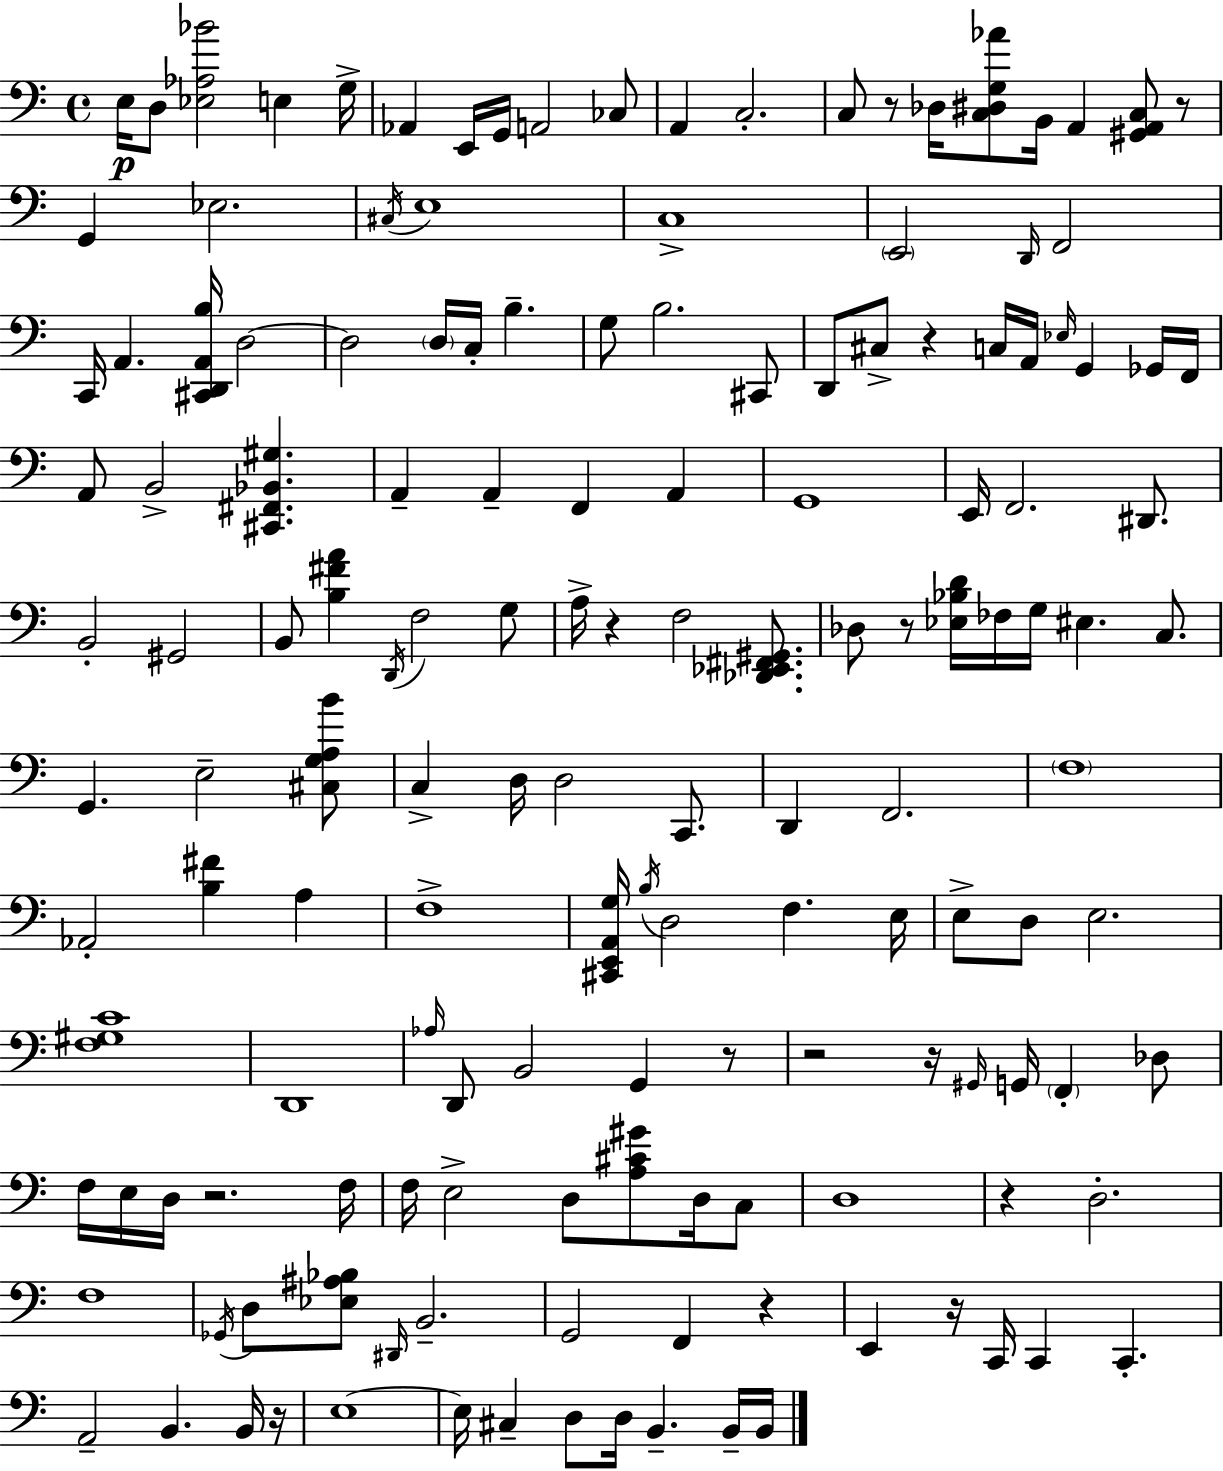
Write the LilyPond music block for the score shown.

{
  \clef bass
  \time 4/4
  \defaultTimeSignature
  \key a \minor
  e16\p d8 <ees aes bes'>2 e4 g16-> | aes,4 e,16 g,16 a,2 ces8 | a,4 c2.-. | c8 r8 des16 <c dis g aes'>8 b,16 a,4 <gis, a, c>8 r8 | \break g,4 ees2. | \acciaccatura { cis16 } e1 | c1-> | \parenthesize e,2 \grace { d,16 } f,2 | \break c,16 a,4. <cis, d, a, b>16 d2~ | d2 \parenthesize d16 c16-. b4.-- | g8 b2. cis,8 | d,8 cis8-> r4 c16 a,16 \grace { ees16 } g,4 ges,16 f,16 | \break a,8 b,2-> <cis, fis, bes, gis>4. | a,4-- a,4-- f,4 a,4 | g,1 | e,16 f,2. dis,8. | \break b,2-. gis,2 | b,8 <b fis' a'>4 \acciaccatura { d,16 } f2 g8 | a16-> r4 f2 <des, ees, fis, gis,>8. | des8 r8 <ees bes d'>16 fes16 g16 eis4. c8. | \break g,4. e2-- <cis g a b'>8 | c4-> d16 d2 c,8. | d,4 f,2. | \parenthesize f1 | \break aes,2-. <b fis'>4 a4 | f1-> | <cis, e, a, g>16 \acciaccatura { b16 } d2 f4. e16 | e8-> d8 e2. | \break <f gis c'>1 | d,1 | \grace { aes16 } d,8 b,2 g,4 r8 | r2 r16 \grace { gis,16 } g,16 \parenthesize f,4-. des8 | \break f16 e16 d16 r2. f16 | f16 e2-> d8 <a cis' gis'>8 d16 c8 | d1 | r4 d2.-. | \break f1 | \acciaccatura { ges,16 } d8 <ees ais bes>8 \grace { dis,16 } b,2.-- | g,2 f,4 r4 | e,4 r16 c,16 c,4 c,4.-. | \break a,2-- b,4. b,16 r16 | e1~ | e16 cis4-- d8 d16 b,4.-- b,16-- b,16 | \bar "|."
}